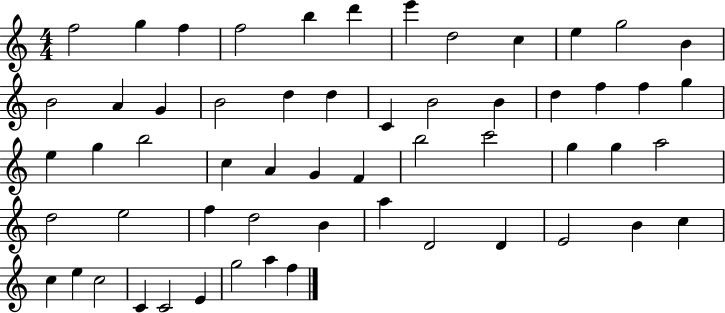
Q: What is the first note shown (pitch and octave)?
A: F5